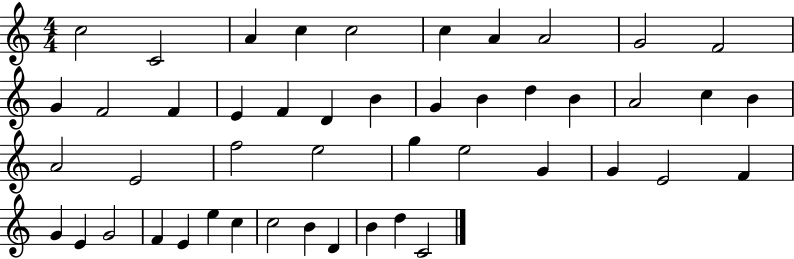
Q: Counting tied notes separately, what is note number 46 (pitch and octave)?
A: D5